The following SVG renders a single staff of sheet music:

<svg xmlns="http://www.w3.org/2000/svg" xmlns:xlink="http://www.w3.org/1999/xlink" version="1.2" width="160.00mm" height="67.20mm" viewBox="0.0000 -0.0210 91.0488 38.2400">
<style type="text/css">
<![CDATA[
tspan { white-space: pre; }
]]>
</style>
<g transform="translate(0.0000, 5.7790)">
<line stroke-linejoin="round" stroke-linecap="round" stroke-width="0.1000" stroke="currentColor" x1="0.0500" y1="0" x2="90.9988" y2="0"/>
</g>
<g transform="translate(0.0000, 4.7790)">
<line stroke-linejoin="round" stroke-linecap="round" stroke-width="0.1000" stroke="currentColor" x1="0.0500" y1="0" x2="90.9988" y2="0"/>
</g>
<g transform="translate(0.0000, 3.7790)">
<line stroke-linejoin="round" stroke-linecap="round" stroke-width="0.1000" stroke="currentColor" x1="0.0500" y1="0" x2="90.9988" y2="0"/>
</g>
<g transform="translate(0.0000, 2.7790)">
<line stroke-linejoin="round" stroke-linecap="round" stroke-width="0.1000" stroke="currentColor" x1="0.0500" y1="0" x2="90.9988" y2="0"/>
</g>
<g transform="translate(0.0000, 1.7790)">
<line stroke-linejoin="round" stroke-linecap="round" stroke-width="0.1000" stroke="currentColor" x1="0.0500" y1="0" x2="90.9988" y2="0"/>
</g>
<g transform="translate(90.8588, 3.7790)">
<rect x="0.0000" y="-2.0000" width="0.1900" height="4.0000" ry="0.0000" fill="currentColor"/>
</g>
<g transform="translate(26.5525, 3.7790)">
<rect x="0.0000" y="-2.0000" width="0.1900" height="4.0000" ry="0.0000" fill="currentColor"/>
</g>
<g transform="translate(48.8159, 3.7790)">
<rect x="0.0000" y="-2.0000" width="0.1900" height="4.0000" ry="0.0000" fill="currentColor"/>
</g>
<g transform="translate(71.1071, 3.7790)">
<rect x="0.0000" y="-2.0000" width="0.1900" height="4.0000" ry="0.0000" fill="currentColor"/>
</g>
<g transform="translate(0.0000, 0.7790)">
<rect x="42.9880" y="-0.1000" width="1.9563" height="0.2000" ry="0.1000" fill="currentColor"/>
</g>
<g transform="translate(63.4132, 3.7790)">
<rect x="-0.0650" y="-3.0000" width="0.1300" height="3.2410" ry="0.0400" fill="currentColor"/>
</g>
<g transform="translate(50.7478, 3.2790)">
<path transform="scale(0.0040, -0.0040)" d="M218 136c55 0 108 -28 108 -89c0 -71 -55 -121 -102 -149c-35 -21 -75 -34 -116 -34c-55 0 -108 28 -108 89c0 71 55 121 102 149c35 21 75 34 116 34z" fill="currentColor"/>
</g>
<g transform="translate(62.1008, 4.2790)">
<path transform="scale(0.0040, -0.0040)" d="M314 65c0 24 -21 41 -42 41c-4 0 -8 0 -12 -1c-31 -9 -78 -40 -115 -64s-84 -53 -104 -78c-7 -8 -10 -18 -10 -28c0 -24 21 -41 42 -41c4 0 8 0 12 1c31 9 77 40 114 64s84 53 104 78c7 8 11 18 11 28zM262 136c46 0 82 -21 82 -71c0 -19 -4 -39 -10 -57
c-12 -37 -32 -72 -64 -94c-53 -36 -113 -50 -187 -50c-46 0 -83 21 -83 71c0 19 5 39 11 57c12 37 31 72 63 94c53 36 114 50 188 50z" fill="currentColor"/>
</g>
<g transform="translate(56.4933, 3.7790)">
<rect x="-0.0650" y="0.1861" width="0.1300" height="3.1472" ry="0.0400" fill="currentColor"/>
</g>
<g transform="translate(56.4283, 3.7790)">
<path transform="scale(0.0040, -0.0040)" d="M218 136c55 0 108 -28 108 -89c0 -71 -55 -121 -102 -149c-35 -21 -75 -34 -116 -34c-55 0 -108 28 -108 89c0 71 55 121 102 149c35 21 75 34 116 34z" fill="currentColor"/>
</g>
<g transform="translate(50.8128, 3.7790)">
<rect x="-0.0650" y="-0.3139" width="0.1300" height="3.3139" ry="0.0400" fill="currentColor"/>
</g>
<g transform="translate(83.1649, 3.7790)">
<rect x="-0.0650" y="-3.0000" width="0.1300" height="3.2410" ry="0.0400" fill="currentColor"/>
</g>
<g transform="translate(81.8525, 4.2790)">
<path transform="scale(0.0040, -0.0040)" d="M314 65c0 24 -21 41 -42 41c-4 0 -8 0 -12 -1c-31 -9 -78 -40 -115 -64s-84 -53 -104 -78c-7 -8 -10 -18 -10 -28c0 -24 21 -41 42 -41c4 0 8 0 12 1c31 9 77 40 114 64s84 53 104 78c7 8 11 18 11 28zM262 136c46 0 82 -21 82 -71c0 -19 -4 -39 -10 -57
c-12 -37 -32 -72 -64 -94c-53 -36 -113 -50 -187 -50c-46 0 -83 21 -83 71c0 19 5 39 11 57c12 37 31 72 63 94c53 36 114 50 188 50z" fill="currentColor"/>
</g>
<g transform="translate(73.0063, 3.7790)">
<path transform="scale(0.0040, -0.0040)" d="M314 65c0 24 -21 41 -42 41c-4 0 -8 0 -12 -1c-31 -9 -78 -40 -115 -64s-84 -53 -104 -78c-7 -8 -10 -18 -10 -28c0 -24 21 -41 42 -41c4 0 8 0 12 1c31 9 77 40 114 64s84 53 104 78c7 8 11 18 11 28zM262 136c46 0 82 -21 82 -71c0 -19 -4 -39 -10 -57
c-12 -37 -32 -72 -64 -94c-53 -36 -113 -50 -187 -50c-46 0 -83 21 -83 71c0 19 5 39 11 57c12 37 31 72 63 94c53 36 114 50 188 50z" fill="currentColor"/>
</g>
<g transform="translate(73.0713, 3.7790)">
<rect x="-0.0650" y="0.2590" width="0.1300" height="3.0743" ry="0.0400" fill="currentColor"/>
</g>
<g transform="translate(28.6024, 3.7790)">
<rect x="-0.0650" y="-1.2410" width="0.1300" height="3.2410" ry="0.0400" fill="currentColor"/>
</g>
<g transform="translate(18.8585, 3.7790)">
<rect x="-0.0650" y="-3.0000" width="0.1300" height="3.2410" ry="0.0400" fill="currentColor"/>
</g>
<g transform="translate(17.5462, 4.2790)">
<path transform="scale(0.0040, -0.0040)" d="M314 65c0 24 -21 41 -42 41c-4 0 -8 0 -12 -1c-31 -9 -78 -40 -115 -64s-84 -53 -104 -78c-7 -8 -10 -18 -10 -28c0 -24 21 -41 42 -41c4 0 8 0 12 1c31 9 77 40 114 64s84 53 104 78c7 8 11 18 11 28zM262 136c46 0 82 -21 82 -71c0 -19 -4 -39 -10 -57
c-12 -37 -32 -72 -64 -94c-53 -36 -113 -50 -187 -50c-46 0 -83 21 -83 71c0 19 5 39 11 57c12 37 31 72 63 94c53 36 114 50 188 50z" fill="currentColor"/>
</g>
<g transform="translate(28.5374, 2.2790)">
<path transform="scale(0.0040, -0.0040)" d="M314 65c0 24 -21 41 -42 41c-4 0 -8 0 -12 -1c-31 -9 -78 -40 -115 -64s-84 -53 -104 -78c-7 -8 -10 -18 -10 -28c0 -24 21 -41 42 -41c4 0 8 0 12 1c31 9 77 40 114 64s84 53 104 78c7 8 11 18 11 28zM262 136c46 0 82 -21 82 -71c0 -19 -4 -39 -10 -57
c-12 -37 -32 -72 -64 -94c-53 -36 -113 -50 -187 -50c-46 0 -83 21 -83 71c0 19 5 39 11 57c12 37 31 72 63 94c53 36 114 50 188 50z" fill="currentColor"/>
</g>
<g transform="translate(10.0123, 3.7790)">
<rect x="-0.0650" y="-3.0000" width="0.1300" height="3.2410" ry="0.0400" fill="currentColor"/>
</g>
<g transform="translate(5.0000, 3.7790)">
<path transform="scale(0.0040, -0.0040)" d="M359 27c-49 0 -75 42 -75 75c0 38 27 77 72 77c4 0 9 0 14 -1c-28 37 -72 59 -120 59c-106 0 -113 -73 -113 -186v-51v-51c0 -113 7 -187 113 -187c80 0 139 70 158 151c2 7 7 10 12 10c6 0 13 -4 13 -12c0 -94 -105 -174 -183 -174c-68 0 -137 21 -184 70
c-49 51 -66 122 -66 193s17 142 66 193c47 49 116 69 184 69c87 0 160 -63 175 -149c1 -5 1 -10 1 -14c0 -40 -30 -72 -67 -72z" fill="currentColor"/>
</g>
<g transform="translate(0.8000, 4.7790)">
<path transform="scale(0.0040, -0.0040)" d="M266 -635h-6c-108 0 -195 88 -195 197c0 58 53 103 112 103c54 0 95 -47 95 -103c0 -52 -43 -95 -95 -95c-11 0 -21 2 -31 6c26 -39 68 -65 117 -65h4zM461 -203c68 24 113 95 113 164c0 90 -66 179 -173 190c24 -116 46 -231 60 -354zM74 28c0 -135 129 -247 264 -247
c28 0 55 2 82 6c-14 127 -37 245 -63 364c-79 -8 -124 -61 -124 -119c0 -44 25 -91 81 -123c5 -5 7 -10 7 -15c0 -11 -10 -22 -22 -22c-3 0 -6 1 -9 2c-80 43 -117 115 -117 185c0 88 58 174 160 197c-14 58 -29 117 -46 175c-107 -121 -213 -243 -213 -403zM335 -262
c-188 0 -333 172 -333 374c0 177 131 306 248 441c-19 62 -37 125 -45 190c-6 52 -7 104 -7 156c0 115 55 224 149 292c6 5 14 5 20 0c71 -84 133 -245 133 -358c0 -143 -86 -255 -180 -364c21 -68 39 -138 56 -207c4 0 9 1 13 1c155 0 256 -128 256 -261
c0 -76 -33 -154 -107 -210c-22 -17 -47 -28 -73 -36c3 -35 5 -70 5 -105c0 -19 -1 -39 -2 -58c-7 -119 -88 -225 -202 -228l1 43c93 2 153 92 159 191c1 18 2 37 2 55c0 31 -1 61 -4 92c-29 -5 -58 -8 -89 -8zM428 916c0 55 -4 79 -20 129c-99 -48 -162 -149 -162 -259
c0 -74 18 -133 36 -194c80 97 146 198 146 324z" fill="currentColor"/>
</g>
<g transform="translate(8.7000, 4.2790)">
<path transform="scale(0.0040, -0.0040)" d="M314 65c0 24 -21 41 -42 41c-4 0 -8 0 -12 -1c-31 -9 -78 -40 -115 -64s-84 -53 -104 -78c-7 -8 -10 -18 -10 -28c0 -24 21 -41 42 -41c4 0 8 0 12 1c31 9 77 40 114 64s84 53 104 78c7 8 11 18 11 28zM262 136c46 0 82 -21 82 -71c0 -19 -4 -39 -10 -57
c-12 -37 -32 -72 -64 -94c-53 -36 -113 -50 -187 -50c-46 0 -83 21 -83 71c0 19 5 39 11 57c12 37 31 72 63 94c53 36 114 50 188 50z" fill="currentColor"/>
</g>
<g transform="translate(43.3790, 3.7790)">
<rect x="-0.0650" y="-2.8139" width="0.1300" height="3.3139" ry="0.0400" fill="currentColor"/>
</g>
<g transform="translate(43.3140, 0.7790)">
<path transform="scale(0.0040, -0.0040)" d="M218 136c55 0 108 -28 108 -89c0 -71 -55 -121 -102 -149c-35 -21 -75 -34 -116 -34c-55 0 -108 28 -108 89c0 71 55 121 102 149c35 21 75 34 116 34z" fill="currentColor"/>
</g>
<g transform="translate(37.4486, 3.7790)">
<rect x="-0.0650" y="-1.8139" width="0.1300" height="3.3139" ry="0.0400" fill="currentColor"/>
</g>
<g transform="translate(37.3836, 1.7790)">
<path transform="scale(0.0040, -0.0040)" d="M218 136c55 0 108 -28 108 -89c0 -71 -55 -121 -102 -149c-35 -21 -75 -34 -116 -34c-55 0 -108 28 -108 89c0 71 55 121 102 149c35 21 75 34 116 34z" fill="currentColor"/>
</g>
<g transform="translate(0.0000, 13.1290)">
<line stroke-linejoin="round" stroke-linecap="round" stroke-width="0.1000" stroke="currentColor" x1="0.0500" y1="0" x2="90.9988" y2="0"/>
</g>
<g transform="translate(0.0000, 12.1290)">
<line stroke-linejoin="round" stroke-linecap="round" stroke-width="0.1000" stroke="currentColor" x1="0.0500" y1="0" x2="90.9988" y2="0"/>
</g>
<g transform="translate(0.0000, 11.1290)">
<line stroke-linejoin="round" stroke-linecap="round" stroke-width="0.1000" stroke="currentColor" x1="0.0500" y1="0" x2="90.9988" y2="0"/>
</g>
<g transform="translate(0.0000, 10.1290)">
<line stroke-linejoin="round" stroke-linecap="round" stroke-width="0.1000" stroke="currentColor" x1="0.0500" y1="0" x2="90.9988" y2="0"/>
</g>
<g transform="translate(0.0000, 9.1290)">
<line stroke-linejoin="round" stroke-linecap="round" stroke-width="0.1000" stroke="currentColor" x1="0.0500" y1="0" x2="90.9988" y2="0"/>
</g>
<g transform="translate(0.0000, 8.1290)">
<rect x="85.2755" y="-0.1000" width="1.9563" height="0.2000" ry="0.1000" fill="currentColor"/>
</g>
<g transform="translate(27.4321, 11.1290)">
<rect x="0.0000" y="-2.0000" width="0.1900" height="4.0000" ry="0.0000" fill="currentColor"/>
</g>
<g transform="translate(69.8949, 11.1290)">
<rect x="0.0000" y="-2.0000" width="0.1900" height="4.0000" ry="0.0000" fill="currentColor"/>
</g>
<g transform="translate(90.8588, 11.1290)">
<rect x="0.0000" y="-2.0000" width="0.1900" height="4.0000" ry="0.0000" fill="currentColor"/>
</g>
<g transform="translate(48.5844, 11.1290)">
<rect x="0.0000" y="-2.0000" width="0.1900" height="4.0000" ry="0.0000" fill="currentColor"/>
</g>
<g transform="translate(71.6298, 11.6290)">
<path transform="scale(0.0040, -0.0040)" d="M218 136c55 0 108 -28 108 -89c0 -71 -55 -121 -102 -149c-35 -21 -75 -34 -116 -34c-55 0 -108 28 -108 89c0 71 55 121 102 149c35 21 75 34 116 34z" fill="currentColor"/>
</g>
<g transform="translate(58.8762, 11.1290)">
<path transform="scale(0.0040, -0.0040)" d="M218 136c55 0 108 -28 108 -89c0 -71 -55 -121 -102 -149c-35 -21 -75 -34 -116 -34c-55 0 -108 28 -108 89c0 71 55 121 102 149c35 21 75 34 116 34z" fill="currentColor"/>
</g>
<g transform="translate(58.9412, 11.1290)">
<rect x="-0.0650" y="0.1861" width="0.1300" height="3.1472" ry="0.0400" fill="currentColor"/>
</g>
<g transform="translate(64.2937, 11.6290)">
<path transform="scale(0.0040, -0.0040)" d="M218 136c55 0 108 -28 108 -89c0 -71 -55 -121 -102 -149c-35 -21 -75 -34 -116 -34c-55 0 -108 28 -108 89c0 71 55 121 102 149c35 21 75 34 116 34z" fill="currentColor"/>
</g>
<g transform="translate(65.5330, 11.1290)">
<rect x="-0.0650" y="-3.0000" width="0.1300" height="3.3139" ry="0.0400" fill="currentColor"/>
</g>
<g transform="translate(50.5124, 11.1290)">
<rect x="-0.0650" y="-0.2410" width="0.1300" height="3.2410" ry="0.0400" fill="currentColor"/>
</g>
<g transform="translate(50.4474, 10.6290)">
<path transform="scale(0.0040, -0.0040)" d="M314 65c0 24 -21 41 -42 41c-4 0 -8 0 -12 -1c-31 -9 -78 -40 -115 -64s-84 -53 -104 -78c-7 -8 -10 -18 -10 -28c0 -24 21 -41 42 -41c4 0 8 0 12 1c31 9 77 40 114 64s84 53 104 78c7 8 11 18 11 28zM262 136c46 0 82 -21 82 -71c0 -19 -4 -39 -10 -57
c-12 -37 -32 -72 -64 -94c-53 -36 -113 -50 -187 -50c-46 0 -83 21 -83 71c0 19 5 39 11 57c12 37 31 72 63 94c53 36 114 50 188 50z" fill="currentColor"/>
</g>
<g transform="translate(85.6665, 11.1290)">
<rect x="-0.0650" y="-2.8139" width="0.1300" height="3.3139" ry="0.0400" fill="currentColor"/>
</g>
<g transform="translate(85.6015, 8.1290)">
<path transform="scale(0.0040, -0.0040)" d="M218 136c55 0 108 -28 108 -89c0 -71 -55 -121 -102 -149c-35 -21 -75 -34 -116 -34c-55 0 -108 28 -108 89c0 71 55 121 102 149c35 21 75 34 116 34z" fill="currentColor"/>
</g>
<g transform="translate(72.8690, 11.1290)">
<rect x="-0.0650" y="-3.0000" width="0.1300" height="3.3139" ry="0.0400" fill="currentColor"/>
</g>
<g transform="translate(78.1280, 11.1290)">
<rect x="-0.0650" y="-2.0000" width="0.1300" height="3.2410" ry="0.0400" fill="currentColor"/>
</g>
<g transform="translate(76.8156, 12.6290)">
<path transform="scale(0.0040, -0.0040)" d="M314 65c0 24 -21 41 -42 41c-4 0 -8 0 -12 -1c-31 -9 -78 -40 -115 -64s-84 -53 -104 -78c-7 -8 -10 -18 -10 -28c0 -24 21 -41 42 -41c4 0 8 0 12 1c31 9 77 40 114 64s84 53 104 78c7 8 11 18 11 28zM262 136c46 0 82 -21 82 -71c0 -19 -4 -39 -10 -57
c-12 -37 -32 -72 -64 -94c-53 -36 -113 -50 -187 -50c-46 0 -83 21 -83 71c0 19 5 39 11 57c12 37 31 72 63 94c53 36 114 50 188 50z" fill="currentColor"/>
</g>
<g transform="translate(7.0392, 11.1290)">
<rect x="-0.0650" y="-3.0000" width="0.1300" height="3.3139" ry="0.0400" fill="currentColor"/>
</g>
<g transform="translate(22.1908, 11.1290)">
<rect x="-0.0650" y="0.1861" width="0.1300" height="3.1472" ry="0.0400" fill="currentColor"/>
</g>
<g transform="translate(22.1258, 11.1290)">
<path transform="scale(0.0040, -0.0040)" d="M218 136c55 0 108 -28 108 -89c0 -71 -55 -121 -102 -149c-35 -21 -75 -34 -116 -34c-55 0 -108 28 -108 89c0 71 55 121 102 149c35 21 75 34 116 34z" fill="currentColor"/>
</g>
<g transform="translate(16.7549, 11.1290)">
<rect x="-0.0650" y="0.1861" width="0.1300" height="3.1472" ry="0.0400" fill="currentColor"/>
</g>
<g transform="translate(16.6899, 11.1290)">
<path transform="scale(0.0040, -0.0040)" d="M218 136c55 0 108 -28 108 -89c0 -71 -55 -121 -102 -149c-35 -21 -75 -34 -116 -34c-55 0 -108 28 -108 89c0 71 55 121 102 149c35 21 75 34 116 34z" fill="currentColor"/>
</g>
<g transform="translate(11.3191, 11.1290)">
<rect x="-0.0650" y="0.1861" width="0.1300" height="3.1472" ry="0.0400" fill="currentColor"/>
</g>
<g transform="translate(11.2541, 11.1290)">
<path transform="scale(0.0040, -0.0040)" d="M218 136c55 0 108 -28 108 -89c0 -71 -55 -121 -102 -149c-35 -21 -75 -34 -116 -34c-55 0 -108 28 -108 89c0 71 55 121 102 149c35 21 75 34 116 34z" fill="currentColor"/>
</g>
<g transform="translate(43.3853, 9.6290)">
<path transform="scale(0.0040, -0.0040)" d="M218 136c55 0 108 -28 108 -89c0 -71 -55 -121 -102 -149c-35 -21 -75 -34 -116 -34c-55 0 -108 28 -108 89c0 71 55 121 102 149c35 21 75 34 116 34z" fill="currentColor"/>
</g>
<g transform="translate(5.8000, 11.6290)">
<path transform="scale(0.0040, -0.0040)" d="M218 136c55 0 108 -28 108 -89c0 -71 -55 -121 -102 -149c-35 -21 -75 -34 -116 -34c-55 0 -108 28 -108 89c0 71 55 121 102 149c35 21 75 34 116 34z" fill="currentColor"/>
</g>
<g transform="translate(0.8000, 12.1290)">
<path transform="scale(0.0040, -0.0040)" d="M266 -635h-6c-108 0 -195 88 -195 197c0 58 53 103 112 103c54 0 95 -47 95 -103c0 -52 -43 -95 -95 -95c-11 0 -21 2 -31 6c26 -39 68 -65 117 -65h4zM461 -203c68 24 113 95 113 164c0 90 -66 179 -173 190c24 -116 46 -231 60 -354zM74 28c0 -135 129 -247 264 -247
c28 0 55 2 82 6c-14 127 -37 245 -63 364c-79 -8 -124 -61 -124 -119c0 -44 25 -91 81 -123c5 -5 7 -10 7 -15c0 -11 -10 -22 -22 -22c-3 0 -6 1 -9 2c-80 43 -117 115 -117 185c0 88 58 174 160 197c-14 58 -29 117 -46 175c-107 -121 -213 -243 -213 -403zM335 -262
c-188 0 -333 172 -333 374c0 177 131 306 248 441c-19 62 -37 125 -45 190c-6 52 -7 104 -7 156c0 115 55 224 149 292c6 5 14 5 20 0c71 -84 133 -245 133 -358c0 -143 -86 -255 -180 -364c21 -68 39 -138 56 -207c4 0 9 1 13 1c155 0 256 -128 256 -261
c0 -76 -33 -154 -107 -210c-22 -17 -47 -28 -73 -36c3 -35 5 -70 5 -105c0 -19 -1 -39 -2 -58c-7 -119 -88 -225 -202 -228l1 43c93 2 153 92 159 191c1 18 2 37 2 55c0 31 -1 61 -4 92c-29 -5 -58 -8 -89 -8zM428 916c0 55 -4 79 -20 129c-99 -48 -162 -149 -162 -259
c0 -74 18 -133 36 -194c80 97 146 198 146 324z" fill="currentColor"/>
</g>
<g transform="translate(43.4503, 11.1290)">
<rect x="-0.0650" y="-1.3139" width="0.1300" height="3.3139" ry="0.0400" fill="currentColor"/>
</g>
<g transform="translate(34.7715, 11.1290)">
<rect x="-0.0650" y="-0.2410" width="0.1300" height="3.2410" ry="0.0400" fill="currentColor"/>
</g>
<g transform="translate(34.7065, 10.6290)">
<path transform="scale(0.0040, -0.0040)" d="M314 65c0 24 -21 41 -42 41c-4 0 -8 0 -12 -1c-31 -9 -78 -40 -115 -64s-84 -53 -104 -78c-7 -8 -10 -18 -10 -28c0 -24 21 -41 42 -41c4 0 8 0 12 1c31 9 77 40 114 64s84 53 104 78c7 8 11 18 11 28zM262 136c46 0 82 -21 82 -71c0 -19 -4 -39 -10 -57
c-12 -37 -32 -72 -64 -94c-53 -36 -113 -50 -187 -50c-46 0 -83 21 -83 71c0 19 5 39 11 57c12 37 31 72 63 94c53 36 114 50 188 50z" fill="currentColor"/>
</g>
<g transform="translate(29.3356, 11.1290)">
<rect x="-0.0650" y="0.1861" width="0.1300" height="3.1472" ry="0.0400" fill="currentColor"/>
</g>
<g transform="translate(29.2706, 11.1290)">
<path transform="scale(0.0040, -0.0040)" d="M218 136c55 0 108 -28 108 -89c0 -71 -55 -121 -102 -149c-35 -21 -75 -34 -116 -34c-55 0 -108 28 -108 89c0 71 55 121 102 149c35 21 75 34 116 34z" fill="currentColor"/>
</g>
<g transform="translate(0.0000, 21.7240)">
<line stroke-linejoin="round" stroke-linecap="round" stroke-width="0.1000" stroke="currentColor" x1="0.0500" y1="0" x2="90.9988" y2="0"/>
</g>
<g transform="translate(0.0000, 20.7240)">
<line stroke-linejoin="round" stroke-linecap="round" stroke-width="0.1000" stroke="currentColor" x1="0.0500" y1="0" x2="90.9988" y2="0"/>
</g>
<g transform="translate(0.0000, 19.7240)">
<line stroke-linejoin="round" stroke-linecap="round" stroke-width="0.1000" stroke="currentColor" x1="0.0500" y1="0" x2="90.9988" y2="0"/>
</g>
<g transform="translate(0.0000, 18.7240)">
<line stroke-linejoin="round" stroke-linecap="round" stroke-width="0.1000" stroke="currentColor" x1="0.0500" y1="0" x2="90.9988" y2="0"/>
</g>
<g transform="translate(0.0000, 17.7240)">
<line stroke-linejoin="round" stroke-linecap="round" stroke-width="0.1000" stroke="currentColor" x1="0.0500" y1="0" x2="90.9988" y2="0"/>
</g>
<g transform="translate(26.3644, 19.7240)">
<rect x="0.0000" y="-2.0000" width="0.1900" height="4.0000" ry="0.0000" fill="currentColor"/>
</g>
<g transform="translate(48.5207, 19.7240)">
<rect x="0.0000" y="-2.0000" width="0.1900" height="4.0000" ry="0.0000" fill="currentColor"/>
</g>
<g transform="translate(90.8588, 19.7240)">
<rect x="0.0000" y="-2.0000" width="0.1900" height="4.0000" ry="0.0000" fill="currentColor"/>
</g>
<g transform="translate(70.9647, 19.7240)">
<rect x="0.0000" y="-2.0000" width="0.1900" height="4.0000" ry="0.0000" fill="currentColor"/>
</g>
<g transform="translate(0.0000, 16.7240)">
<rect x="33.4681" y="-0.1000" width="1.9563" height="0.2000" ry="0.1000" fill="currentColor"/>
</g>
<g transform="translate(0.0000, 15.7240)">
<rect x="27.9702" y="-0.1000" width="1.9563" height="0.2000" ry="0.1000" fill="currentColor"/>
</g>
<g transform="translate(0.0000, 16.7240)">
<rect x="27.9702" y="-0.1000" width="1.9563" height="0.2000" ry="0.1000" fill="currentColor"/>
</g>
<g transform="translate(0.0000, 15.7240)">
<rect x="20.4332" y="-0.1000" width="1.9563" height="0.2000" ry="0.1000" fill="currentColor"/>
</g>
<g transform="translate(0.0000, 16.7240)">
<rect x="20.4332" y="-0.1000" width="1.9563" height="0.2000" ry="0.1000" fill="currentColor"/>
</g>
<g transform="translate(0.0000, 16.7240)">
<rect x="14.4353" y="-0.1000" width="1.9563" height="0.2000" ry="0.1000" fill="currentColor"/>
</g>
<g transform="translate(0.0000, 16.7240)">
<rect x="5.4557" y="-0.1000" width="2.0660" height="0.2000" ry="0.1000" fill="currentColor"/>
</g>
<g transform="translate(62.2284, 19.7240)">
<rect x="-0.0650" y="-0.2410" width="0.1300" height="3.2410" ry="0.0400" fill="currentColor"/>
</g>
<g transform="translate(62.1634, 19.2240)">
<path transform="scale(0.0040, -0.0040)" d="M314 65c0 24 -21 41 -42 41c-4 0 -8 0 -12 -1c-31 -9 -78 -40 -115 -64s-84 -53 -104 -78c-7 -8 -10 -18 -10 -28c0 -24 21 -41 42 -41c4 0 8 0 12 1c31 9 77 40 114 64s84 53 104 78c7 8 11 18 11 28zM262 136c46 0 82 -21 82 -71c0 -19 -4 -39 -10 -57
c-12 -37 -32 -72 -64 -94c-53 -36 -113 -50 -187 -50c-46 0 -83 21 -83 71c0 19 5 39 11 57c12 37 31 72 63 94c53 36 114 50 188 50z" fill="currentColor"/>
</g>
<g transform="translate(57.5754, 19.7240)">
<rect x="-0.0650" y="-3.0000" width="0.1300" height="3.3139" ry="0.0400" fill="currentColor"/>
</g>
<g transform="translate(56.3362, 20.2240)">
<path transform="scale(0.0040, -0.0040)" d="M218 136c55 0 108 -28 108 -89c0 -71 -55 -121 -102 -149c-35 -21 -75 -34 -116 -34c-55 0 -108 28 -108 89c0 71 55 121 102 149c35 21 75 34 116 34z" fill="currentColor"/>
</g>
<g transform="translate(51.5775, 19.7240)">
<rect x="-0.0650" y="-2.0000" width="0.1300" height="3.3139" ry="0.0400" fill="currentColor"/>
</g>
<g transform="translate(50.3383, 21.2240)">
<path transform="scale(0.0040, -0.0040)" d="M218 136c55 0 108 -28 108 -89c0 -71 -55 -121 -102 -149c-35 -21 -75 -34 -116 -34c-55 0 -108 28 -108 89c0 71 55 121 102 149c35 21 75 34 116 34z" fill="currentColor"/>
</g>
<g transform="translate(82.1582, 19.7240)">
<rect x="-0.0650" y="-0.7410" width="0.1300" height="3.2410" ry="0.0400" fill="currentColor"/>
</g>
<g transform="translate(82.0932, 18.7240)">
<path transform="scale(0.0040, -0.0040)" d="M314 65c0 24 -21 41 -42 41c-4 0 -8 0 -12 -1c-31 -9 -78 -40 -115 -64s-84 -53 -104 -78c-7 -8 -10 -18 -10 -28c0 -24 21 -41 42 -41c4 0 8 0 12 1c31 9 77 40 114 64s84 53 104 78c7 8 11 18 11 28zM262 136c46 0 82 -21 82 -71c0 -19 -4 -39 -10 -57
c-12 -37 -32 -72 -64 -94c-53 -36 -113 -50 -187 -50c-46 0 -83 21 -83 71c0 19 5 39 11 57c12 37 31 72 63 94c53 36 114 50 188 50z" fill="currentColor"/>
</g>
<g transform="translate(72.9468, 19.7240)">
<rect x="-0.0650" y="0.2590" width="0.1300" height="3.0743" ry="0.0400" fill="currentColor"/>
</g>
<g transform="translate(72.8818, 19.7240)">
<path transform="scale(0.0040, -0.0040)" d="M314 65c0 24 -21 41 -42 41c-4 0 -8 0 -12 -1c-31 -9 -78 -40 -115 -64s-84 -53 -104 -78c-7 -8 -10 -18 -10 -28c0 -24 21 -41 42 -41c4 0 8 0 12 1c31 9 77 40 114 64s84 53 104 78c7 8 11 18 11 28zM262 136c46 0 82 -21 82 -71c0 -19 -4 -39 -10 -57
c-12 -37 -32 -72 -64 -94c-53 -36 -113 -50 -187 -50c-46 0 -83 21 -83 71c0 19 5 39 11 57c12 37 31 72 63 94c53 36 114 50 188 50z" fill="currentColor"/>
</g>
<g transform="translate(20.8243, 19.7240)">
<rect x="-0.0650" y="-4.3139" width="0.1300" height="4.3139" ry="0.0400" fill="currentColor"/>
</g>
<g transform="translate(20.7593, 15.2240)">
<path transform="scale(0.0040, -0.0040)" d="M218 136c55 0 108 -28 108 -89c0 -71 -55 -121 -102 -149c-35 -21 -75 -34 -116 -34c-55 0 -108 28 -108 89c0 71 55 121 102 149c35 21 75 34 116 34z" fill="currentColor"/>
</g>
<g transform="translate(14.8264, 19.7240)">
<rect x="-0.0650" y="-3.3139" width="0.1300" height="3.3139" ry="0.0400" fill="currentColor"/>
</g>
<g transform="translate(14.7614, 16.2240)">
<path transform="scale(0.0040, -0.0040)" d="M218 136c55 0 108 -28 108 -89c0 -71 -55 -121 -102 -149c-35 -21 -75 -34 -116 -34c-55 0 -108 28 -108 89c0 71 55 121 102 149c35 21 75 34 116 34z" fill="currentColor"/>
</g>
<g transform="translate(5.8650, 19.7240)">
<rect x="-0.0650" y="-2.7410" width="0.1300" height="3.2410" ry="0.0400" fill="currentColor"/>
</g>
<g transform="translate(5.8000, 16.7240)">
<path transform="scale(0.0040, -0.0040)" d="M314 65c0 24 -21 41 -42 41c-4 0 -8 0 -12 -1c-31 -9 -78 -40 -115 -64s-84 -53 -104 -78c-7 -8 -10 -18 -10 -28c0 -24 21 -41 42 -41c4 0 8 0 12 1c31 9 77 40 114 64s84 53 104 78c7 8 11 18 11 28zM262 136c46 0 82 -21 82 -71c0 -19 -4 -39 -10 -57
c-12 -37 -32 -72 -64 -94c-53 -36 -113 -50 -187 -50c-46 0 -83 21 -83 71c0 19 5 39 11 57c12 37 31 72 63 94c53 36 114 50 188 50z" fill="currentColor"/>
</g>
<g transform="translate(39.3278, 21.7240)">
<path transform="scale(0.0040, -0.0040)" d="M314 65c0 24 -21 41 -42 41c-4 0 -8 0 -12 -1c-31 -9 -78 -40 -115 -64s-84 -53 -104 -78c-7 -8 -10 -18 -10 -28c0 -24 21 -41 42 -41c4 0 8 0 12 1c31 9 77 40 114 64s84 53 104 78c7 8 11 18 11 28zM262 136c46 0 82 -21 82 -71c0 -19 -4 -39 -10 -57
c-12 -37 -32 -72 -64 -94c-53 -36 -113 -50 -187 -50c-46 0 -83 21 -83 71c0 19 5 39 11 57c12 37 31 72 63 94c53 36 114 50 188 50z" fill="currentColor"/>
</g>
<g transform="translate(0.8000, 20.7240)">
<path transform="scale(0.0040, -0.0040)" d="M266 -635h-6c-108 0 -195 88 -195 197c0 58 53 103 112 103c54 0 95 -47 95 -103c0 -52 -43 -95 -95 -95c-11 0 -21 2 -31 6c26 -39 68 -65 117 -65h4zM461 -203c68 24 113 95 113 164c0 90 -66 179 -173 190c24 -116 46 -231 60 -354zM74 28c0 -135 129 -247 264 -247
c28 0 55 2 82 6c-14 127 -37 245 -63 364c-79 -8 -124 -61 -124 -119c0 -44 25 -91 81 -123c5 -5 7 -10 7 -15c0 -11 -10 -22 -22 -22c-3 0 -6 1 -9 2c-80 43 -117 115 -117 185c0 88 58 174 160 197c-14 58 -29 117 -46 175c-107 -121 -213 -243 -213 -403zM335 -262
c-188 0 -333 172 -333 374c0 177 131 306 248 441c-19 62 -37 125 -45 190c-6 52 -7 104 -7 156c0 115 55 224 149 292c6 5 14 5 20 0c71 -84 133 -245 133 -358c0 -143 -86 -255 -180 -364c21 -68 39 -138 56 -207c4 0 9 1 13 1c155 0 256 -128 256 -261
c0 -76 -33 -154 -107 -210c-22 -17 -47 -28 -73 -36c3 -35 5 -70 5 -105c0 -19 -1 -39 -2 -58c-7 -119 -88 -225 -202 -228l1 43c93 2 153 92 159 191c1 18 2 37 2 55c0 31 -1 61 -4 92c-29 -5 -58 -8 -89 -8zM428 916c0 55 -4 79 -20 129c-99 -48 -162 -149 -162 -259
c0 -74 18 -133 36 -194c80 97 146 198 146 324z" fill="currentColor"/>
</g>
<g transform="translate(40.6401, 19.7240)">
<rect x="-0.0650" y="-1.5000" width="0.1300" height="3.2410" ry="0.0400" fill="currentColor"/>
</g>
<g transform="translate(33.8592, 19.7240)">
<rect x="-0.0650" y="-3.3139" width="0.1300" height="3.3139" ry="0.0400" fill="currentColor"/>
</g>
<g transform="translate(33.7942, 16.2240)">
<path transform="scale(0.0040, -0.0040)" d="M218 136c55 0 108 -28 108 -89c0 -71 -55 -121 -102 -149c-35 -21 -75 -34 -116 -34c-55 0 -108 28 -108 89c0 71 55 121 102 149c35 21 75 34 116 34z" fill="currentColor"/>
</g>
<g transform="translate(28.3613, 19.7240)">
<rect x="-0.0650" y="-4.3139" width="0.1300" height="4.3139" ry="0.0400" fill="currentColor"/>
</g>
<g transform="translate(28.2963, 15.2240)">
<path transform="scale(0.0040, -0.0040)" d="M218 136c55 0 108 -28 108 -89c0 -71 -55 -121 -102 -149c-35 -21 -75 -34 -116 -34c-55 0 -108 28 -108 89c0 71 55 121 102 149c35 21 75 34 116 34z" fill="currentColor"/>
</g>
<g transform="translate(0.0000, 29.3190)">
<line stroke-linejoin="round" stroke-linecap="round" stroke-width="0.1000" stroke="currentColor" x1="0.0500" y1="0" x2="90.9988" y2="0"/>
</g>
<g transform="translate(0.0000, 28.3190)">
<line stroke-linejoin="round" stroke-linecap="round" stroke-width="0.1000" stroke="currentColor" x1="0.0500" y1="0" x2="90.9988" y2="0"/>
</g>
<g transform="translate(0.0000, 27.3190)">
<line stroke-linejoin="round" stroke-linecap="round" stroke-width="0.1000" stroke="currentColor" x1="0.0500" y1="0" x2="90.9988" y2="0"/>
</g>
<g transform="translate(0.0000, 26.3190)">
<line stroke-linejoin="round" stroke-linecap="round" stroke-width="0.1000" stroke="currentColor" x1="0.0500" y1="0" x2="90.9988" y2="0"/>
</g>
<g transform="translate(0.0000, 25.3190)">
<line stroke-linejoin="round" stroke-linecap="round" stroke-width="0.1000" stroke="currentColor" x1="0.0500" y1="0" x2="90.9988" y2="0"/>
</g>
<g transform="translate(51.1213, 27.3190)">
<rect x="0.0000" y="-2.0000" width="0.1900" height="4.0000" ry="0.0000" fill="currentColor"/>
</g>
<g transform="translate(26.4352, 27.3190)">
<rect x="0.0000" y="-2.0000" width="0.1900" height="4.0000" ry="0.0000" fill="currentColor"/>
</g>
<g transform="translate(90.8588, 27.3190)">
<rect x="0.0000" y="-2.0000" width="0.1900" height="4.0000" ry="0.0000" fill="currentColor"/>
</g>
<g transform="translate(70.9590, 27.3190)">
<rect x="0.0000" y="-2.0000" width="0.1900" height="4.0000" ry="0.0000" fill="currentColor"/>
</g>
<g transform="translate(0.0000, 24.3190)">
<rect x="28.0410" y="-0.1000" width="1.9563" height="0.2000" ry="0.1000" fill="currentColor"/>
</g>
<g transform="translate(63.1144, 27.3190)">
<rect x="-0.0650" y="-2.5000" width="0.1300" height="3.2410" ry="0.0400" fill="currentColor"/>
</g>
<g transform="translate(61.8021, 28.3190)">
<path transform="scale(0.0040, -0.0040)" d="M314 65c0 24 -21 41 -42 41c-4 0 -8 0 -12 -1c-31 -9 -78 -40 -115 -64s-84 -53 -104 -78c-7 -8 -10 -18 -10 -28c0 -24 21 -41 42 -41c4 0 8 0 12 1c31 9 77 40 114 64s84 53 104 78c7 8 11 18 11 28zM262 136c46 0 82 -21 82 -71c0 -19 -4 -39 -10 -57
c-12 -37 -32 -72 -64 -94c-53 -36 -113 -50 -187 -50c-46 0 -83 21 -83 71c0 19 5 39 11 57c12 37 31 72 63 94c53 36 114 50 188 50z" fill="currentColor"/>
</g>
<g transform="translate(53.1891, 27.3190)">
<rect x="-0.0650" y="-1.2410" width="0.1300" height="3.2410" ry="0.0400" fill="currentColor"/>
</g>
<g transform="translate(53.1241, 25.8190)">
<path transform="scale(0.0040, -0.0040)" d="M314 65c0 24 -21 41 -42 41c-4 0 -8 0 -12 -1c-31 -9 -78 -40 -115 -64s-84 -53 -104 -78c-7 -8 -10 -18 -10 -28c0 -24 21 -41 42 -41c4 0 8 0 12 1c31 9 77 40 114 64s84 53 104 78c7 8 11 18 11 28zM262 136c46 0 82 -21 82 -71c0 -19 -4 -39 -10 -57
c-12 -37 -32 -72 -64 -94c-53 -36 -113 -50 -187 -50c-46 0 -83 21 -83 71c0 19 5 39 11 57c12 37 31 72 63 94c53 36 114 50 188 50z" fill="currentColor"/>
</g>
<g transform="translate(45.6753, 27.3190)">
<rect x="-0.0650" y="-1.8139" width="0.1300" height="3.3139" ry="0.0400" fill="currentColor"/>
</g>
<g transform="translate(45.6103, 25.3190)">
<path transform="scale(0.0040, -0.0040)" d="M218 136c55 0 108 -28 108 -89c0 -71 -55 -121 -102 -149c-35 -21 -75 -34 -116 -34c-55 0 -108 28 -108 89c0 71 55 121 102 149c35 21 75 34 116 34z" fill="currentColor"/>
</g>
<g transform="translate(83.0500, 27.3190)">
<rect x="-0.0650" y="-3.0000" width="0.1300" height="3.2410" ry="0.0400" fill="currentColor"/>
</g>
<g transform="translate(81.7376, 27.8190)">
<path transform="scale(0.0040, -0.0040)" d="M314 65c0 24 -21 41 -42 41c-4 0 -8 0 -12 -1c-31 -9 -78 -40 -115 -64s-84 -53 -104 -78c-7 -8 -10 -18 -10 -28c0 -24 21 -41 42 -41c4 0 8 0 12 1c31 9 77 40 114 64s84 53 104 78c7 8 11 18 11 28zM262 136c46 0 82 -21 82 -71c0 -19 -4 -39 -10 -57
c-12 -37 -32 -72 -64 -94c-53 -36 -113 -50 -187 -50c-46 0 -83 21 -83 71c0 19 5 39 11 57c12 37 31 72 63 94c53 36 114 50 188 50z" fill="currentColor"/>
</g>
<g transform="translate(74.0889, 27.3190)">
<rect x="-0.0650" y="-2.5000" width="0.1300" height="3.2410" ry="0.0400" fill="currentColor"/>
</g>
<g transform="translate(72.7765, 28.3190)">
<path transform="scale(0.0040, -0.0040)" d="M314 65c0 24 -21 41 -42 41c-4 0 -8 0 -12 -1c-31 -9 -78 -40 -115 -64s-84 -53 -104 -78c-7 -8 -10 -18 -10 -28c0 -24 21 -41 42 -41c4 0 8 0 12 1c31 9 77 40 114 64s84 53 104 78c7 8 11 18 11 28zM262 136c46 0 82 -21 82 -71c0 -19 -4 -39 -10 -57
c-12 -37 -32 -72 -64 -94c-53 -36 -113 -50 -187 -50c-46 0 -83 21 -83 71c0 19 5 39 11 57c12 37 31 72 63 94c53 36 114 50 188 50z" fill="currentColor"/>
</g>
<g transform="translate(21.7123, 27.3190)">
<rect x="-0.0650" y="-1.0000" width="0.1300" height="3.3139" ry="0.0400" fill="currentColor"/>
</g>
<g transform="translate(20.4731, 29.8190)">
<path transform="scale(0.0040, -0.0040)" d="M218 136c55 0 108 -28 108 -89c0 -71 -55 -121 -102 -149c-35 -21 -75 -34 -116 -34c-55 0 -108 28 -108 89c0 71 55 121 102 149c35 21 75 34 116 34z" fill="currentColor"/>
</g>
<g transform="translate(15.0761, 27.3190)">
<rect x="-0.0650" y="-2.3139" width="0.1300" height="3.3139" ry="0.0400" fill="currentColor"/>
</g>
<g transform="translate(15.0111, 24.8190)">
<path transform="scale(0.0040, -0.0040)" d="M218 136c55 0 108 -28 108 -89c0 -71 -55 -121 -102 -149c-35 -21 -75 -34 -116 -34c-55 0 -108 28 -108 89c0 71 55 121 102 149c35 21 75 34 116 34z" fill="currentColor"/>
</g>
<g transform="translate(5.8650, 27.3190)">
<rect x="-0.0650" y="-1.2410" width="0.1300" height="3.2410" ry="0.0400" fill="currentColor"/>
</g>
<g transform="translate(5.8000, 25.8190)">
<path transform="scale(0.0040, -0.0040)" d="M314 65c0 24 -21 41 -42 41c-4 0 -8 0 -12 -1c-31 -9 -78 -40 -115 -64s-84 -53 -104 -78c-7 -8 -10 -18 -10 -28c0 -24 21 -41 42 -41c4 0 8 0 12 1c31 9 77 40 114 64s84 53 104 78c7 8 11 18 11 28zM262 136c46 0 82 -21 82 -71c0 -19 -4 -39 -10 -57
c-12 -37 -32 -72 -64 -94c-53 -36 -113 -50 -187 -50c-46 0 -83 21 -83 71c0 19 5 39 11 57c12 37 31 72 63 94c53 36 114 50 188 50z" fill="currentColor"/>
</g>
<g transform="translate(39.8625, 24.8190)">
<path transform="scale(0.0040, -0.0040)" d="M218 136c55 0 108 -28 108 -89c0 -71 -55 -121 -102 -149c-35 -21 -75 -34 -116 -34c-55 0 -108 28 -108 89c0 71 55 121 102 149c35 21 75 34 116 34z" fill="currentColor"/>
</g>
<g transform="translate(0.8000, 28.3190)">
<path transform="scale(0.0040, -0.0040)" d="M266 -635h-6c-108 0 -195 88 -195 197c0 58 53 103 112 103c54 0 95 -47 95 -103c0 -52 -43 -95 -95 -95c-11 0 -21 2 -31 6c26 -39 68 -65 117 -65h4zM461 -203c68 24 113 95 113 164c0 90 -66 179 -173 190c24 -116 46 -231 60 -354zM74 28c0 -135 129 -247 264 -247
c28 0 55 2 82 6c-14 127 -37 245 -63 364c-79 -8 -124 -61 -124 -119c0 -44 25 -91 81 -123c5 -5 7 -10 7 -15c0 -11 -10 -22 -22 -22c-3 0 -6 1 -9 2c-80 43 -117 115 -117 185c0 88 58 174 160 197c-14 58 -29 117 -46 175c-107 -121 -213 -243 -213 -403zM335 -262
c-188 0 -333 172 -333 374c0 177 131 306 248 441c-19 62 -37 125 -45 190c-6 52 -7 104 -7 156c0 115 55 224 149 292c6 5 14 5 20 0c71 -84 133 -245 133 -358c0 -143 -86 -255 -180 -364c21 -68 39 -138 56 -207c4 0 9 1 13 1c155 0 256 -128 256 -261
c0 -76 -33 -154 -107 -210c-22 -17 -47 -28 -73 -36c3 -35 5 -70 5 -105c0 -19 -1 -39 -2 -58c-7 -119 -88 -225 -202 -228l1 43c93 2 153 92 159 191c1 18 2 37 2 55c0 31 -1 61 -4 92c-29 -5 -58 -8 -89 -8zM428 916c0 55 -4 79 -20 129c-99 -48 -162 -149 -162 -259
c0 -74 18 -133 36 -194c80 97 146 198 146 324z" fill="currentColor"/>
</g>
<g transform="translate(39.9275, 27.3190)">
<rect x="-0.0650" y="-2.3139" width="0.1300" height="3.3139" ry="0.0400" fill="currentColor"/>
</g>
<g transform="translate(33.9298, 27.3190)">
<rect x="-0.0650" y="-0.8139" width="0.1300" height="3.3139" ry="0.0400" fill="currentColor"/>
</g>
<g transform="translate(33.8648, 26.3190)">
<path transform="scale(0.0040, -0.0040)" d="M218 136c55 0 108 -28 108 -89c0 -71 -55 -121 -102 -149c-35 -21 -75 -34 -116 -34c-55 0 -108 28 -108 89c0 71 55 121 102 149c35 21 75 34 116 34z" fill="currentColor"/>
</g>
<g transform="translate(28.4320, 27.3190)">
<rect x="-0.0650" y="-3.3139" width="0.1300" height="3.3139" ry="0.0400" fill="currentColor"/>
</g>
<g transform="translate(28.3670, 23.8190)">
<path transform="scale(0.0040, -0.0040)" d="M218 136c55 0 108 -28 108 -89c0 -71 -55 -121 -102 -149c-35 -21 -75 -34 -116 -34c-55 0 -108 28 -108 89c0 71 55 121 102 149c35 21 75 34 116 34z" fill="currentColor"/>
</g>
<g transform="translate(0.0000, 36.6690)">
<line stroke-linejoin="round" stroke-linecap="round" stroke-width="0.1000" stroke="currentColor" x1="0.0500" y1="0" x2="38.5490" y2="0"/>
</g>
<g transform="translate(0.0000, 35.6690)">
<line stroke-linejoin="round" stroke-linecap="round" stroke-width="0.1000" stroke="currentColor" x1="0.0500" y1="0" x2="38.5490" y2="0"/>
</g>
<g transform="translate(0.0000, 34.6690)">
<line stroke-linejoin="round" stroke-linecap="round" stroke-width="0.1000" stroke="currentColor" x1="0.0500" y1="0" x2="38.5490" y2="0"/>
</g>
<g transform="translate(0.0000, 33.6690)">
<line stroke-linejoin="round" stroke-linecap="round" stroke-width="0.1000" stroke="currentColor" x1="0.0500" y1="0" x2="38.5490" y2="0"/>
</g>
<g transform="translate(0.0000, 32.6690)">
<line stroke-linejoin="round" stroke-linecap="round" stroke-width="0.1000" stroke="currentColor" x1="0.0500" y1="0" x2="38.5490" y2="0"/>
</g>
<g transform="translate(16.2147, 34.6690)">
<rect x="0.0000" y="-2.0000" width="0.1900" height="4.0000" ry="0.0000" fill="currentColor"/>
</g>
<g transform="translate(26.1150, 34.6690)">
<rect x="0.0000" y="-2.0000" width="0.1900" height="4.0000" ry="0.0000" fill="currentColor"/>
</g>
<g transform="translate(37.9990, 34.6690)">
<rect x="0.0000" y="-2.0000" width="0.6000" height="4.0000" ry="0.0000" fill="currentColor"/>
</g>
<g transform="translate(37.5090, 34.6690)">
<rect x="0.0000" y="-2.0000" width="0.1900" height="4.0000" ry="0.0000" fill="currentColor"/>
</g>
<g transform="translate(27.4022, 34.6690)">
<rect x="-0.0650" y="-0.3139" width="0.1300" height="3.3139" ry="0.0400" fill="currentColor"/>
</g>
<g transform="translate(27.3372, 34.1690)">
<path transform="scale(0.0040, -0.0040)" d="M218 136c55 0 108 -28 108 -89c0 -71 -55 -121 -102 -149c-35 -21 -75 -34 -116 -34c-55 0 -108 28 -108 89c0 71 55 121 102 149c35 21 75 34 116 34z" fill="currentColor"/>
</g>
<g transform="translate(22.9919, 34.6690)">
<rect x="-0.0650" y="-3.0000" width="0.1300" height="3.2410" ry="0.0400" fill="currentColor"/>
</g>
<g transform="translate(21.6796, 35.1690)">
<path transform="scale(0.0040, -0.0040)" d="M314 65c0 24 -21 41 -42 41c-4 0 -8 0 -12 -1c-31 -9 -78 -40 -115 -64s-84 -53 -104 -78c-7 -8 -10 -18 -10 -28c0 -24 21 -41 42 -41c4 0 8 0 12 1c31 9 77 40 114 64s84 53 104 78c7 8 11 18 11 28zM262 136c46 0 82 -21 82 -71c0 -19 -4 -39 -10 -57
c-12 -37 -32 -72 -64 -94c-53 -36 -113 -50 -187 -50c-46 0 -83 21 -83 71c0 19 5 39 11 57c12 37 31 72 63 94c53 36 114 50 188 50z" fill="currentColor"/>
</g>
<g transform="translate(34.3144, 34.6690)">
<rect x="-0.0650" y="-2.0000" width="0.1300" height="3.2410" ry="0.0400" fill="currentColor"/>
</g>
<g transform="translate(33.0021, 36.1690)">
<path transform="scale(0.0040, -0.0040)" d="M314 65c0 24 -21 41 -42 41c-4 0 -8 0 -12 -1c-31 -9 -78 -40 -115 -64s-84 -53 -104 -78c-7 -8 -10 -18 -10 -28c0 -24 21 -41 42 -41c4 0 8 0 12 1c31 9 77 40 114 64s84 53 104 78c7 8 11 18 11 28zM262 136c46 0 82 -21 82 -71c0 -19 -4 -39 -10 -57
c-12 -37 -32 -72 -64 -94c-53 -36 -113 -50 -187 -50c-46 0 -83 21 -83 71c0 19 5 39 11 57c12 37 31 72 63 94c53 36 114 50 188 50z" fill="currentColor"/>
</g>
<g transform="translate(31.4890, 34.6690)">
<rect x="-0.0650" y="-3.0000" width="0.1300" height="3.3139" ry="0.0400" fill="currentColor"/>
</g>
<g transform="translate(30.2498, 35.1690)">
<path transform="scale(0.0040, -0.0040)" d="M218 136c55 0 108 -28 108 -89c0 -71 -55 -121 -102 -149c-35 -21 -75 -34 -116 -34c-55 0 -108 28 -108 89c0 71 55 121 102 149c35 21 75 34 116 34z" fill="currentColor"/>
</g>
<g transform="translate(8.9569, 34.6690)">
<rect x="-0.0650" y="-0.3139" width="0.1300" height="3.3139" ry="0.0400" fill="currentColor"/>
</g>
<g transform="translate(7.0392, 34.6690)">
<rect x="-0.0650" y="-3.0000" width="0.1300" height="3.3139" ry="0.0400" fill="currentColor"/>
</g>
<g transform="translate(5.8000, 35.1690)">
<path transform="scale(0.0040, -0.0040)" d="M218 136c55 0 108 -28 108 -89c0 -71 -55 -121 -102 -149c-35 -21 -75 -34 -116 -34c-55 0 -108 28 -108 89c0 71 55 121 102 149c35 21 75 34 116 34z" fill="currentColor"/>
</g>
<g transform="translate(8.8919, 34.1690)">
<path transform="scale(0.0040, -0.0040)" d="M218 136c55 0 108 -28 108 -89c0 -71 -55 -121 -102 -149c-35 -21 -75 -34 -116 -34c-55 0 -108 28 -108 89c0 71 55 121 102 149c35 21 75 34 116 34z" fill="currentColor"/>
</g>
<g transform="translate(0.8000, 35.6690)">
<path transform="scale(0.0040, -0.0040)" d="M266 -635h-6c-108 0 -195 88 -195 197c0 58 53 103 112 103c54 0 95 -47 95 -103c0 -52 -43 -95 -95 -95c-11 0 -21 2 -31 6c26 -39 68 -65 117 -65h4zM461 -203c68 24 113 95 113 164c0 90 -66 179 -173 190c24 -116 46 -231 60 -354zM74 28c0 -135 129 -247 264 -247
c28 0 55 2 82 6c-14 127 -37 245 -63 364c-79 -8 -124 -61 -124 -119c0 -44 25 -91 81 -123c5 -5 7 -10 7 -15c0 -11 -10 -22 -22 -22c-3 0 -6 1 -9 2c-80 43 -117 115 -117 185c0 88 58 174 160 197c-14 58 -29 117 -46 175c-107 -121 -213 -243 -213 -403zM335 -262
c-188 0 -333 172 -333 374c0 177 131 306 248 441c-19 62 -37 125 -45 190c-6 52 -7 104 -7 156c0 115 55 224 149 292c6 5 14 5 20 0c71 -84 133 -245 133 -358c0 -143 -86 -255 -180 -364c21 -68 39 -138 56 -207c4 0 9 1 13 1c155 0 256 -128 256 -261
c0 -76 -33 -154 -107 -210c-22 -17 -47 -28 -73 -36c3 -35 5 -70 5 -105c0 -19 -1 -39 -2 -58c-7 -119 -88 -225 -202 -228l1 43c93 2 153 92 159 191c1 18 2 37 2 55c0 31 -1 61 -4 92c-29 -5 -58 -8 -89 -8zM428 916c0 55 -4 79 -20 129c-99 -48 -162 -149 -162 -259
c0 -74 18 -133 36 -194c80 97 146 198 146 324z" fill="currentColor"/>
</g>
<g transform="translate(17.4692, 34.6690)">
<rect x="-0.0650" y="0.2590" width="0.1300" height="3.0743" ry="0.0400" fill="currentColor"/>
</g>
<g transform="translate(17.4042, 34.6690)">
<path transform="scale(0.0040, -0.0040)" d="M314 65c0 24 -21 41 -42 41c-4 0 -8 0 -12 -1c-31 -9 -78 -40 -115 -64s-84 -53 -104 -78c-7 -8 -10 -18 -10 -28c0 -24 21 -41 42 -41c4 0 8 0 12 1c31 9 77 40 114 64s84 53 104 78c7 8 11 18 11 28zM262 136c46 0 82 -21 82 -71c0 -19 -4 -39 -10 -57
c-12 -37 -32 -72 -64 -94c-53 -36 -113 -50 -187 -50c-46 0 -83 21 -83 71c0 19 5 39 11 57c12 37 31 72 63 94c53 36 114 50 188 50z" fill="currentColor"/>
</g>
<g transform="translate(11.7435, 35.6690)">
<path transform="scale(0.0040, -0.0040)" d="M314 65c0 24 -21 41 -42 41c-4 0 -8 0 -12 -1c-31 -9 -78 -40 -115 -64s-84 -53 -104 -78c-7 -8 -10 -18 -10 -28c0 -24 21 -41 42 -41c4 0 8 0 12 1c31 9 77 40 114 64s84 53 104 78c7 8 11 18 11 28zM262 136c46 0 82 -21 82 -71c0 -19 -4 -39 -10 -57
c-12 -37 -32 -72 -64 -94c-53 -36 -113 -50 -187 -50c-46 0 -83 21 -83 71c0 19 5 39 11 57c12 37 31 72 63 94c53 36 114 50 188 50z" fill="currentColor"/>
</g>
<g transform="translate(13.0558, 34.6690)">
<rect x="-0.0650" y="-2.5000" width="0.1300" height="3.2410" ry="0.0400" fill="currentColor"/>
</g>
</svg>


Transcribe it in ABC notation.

X:1
T:
M:C
L:1/8
K:C
A4 A4 | e4 f2 a2 | c2 B2 A4 | B4 A4 |
A2 B2 B2 B2 | B2 c4 e2 | c4 B2 A2 | A2 F4 a2 |
a4 b2 d'2 | d'2 b2 E4 | F2 A2 c4 | B4 d4 |
e4 g2 D2 | b2 d2 g2 f2 | e4 G4 | G4 A4 |
A2 c2 G4 | B4 A4 | c2 A2 F4 |]